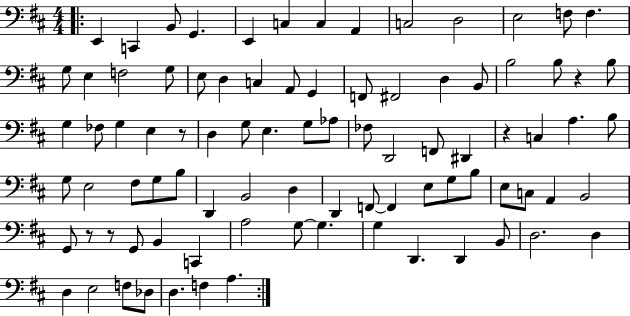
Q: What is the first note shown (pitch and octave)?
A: E2